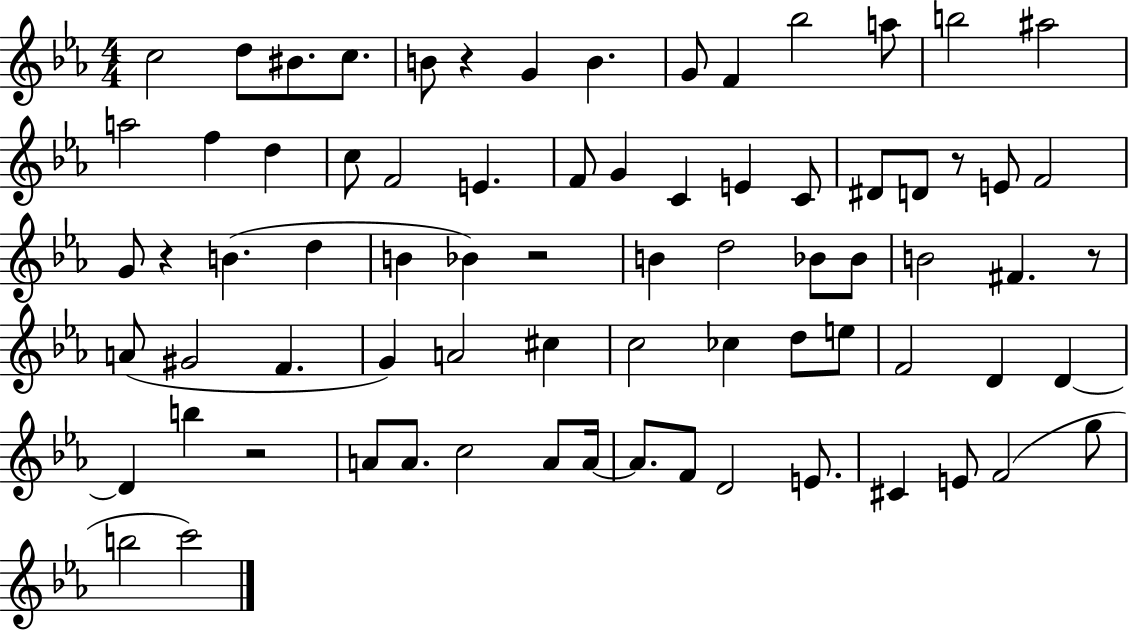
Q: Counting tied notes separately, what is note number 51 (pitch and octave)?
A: D4